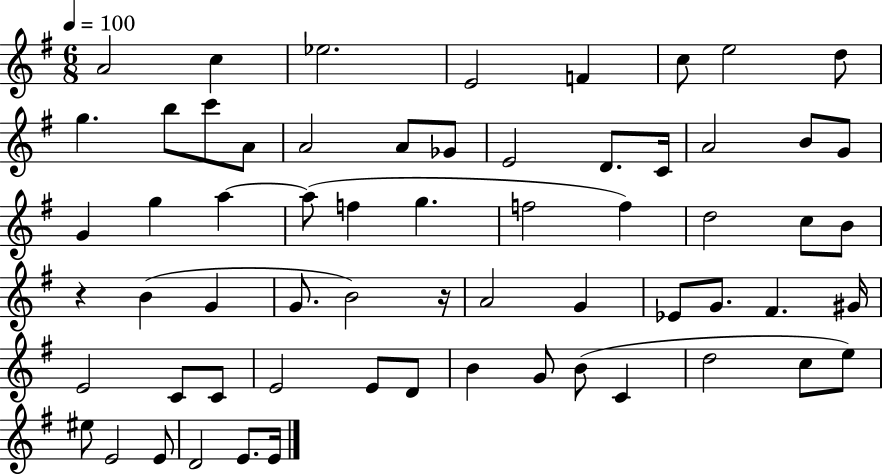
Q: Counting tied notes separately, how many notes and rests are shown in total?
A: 63